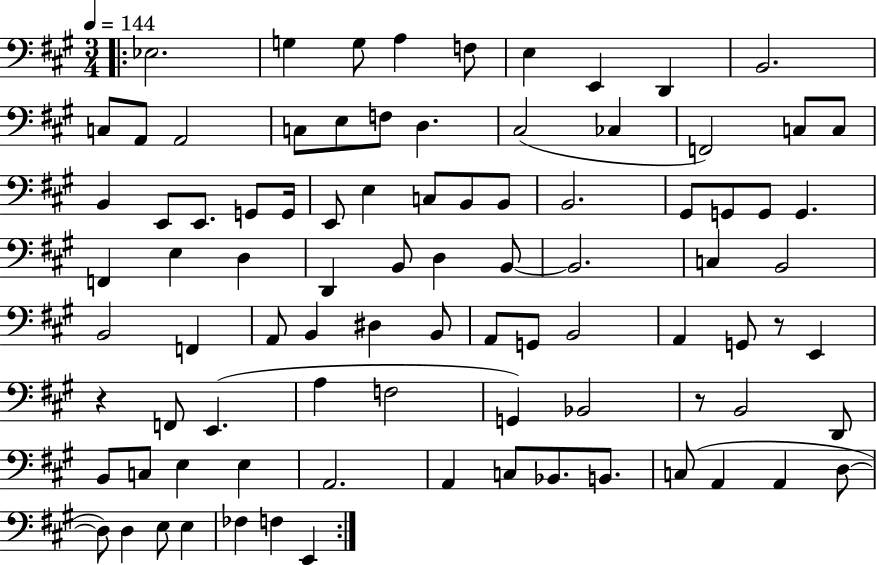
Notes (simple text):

Eb3/h. G3/q G3/e A3/q F3/e E3/q E2/q D2/q B2/h. C3/e A2/e A2/h C3/e E3/e F3/e D3/q. C#3/h Cb3/q F2/h C3/e C3/e B2/q E2/e E2/e. G2/e G2/s E2/e E3/q C3/e B2/e B2/e B2/h. G#2/e G2/e G2/e G2/q. F2/q E3/q D3/q D2/q B2/e D3/q B2/e B2/h. C3/q B2/h B2/h F2/q A2/e B2/q D#3/q B2/e A2/e G2/e B2/h A2/q G2/e R/e E2/q R/q F2/e E2/q. A3/q F3/h G2/q Bb2/h R/e B2/h D2/e B2/e C3/e E3/q E3/q A2/h. A2/q C3/e Bb2/e. B2/e. C3/e A2/q A2/q D3/e D3/e D3/q E3/e E3/q Fb3/q F3/q E2/q